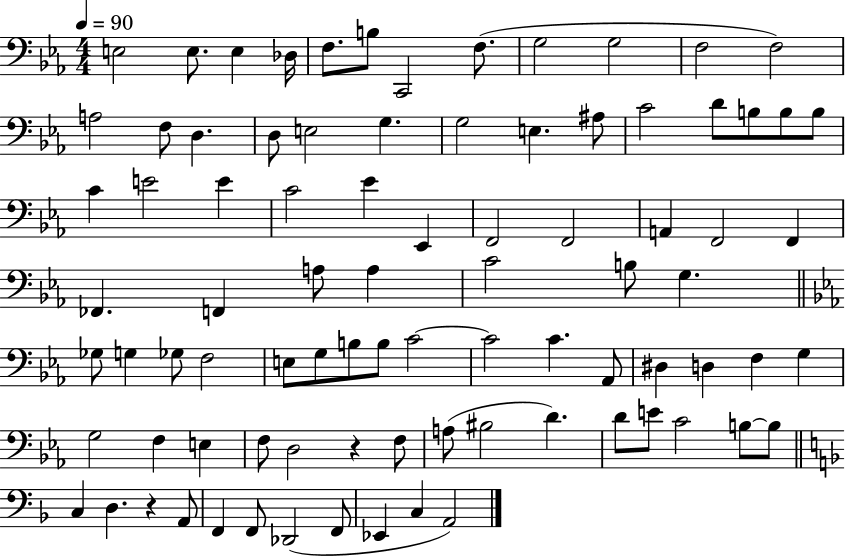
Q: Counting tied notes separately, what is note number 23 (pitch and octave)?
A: D4